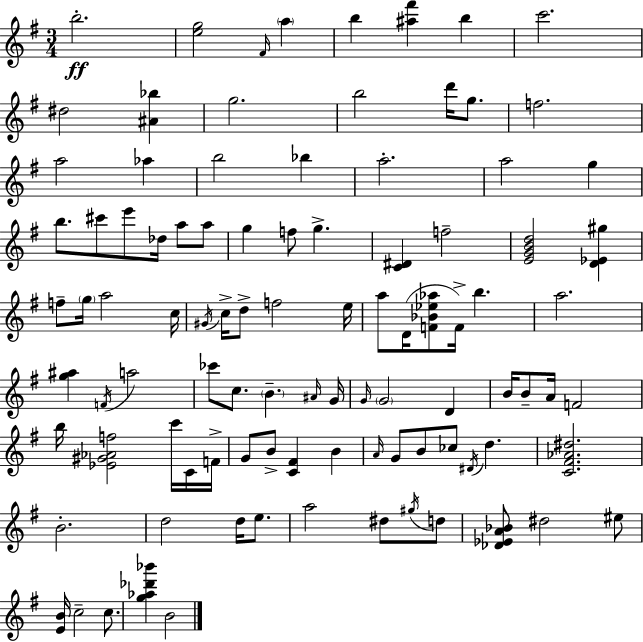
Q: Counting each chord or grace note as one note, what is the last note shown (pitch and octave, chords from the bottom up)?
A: B4